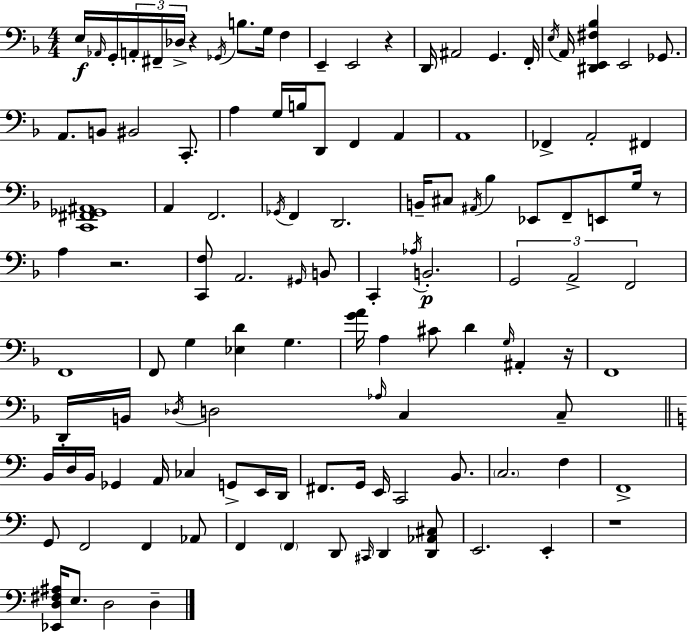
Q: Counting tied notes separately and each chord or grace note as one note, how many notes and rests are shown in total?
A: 118